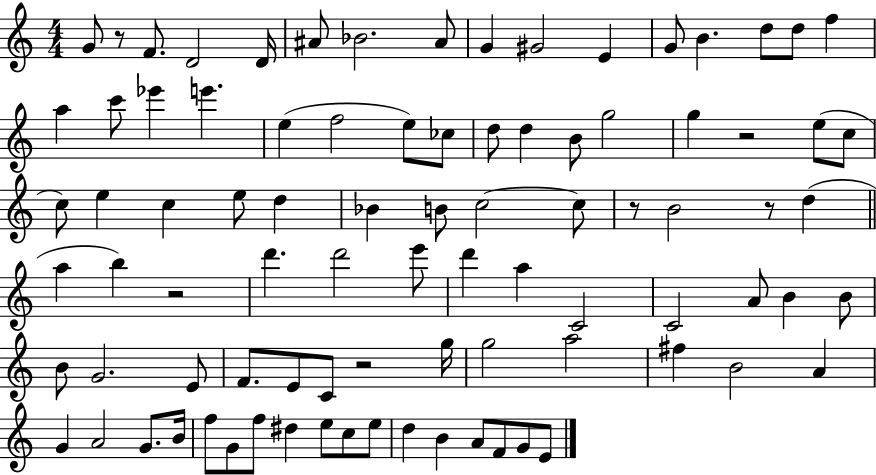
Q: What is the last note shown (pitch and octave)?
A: E4